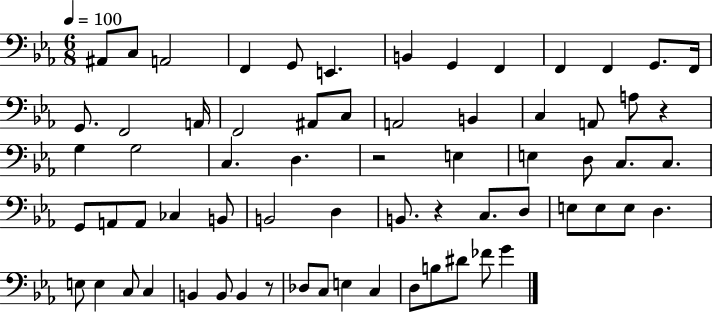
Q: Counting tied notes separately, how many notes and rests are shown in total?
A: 67